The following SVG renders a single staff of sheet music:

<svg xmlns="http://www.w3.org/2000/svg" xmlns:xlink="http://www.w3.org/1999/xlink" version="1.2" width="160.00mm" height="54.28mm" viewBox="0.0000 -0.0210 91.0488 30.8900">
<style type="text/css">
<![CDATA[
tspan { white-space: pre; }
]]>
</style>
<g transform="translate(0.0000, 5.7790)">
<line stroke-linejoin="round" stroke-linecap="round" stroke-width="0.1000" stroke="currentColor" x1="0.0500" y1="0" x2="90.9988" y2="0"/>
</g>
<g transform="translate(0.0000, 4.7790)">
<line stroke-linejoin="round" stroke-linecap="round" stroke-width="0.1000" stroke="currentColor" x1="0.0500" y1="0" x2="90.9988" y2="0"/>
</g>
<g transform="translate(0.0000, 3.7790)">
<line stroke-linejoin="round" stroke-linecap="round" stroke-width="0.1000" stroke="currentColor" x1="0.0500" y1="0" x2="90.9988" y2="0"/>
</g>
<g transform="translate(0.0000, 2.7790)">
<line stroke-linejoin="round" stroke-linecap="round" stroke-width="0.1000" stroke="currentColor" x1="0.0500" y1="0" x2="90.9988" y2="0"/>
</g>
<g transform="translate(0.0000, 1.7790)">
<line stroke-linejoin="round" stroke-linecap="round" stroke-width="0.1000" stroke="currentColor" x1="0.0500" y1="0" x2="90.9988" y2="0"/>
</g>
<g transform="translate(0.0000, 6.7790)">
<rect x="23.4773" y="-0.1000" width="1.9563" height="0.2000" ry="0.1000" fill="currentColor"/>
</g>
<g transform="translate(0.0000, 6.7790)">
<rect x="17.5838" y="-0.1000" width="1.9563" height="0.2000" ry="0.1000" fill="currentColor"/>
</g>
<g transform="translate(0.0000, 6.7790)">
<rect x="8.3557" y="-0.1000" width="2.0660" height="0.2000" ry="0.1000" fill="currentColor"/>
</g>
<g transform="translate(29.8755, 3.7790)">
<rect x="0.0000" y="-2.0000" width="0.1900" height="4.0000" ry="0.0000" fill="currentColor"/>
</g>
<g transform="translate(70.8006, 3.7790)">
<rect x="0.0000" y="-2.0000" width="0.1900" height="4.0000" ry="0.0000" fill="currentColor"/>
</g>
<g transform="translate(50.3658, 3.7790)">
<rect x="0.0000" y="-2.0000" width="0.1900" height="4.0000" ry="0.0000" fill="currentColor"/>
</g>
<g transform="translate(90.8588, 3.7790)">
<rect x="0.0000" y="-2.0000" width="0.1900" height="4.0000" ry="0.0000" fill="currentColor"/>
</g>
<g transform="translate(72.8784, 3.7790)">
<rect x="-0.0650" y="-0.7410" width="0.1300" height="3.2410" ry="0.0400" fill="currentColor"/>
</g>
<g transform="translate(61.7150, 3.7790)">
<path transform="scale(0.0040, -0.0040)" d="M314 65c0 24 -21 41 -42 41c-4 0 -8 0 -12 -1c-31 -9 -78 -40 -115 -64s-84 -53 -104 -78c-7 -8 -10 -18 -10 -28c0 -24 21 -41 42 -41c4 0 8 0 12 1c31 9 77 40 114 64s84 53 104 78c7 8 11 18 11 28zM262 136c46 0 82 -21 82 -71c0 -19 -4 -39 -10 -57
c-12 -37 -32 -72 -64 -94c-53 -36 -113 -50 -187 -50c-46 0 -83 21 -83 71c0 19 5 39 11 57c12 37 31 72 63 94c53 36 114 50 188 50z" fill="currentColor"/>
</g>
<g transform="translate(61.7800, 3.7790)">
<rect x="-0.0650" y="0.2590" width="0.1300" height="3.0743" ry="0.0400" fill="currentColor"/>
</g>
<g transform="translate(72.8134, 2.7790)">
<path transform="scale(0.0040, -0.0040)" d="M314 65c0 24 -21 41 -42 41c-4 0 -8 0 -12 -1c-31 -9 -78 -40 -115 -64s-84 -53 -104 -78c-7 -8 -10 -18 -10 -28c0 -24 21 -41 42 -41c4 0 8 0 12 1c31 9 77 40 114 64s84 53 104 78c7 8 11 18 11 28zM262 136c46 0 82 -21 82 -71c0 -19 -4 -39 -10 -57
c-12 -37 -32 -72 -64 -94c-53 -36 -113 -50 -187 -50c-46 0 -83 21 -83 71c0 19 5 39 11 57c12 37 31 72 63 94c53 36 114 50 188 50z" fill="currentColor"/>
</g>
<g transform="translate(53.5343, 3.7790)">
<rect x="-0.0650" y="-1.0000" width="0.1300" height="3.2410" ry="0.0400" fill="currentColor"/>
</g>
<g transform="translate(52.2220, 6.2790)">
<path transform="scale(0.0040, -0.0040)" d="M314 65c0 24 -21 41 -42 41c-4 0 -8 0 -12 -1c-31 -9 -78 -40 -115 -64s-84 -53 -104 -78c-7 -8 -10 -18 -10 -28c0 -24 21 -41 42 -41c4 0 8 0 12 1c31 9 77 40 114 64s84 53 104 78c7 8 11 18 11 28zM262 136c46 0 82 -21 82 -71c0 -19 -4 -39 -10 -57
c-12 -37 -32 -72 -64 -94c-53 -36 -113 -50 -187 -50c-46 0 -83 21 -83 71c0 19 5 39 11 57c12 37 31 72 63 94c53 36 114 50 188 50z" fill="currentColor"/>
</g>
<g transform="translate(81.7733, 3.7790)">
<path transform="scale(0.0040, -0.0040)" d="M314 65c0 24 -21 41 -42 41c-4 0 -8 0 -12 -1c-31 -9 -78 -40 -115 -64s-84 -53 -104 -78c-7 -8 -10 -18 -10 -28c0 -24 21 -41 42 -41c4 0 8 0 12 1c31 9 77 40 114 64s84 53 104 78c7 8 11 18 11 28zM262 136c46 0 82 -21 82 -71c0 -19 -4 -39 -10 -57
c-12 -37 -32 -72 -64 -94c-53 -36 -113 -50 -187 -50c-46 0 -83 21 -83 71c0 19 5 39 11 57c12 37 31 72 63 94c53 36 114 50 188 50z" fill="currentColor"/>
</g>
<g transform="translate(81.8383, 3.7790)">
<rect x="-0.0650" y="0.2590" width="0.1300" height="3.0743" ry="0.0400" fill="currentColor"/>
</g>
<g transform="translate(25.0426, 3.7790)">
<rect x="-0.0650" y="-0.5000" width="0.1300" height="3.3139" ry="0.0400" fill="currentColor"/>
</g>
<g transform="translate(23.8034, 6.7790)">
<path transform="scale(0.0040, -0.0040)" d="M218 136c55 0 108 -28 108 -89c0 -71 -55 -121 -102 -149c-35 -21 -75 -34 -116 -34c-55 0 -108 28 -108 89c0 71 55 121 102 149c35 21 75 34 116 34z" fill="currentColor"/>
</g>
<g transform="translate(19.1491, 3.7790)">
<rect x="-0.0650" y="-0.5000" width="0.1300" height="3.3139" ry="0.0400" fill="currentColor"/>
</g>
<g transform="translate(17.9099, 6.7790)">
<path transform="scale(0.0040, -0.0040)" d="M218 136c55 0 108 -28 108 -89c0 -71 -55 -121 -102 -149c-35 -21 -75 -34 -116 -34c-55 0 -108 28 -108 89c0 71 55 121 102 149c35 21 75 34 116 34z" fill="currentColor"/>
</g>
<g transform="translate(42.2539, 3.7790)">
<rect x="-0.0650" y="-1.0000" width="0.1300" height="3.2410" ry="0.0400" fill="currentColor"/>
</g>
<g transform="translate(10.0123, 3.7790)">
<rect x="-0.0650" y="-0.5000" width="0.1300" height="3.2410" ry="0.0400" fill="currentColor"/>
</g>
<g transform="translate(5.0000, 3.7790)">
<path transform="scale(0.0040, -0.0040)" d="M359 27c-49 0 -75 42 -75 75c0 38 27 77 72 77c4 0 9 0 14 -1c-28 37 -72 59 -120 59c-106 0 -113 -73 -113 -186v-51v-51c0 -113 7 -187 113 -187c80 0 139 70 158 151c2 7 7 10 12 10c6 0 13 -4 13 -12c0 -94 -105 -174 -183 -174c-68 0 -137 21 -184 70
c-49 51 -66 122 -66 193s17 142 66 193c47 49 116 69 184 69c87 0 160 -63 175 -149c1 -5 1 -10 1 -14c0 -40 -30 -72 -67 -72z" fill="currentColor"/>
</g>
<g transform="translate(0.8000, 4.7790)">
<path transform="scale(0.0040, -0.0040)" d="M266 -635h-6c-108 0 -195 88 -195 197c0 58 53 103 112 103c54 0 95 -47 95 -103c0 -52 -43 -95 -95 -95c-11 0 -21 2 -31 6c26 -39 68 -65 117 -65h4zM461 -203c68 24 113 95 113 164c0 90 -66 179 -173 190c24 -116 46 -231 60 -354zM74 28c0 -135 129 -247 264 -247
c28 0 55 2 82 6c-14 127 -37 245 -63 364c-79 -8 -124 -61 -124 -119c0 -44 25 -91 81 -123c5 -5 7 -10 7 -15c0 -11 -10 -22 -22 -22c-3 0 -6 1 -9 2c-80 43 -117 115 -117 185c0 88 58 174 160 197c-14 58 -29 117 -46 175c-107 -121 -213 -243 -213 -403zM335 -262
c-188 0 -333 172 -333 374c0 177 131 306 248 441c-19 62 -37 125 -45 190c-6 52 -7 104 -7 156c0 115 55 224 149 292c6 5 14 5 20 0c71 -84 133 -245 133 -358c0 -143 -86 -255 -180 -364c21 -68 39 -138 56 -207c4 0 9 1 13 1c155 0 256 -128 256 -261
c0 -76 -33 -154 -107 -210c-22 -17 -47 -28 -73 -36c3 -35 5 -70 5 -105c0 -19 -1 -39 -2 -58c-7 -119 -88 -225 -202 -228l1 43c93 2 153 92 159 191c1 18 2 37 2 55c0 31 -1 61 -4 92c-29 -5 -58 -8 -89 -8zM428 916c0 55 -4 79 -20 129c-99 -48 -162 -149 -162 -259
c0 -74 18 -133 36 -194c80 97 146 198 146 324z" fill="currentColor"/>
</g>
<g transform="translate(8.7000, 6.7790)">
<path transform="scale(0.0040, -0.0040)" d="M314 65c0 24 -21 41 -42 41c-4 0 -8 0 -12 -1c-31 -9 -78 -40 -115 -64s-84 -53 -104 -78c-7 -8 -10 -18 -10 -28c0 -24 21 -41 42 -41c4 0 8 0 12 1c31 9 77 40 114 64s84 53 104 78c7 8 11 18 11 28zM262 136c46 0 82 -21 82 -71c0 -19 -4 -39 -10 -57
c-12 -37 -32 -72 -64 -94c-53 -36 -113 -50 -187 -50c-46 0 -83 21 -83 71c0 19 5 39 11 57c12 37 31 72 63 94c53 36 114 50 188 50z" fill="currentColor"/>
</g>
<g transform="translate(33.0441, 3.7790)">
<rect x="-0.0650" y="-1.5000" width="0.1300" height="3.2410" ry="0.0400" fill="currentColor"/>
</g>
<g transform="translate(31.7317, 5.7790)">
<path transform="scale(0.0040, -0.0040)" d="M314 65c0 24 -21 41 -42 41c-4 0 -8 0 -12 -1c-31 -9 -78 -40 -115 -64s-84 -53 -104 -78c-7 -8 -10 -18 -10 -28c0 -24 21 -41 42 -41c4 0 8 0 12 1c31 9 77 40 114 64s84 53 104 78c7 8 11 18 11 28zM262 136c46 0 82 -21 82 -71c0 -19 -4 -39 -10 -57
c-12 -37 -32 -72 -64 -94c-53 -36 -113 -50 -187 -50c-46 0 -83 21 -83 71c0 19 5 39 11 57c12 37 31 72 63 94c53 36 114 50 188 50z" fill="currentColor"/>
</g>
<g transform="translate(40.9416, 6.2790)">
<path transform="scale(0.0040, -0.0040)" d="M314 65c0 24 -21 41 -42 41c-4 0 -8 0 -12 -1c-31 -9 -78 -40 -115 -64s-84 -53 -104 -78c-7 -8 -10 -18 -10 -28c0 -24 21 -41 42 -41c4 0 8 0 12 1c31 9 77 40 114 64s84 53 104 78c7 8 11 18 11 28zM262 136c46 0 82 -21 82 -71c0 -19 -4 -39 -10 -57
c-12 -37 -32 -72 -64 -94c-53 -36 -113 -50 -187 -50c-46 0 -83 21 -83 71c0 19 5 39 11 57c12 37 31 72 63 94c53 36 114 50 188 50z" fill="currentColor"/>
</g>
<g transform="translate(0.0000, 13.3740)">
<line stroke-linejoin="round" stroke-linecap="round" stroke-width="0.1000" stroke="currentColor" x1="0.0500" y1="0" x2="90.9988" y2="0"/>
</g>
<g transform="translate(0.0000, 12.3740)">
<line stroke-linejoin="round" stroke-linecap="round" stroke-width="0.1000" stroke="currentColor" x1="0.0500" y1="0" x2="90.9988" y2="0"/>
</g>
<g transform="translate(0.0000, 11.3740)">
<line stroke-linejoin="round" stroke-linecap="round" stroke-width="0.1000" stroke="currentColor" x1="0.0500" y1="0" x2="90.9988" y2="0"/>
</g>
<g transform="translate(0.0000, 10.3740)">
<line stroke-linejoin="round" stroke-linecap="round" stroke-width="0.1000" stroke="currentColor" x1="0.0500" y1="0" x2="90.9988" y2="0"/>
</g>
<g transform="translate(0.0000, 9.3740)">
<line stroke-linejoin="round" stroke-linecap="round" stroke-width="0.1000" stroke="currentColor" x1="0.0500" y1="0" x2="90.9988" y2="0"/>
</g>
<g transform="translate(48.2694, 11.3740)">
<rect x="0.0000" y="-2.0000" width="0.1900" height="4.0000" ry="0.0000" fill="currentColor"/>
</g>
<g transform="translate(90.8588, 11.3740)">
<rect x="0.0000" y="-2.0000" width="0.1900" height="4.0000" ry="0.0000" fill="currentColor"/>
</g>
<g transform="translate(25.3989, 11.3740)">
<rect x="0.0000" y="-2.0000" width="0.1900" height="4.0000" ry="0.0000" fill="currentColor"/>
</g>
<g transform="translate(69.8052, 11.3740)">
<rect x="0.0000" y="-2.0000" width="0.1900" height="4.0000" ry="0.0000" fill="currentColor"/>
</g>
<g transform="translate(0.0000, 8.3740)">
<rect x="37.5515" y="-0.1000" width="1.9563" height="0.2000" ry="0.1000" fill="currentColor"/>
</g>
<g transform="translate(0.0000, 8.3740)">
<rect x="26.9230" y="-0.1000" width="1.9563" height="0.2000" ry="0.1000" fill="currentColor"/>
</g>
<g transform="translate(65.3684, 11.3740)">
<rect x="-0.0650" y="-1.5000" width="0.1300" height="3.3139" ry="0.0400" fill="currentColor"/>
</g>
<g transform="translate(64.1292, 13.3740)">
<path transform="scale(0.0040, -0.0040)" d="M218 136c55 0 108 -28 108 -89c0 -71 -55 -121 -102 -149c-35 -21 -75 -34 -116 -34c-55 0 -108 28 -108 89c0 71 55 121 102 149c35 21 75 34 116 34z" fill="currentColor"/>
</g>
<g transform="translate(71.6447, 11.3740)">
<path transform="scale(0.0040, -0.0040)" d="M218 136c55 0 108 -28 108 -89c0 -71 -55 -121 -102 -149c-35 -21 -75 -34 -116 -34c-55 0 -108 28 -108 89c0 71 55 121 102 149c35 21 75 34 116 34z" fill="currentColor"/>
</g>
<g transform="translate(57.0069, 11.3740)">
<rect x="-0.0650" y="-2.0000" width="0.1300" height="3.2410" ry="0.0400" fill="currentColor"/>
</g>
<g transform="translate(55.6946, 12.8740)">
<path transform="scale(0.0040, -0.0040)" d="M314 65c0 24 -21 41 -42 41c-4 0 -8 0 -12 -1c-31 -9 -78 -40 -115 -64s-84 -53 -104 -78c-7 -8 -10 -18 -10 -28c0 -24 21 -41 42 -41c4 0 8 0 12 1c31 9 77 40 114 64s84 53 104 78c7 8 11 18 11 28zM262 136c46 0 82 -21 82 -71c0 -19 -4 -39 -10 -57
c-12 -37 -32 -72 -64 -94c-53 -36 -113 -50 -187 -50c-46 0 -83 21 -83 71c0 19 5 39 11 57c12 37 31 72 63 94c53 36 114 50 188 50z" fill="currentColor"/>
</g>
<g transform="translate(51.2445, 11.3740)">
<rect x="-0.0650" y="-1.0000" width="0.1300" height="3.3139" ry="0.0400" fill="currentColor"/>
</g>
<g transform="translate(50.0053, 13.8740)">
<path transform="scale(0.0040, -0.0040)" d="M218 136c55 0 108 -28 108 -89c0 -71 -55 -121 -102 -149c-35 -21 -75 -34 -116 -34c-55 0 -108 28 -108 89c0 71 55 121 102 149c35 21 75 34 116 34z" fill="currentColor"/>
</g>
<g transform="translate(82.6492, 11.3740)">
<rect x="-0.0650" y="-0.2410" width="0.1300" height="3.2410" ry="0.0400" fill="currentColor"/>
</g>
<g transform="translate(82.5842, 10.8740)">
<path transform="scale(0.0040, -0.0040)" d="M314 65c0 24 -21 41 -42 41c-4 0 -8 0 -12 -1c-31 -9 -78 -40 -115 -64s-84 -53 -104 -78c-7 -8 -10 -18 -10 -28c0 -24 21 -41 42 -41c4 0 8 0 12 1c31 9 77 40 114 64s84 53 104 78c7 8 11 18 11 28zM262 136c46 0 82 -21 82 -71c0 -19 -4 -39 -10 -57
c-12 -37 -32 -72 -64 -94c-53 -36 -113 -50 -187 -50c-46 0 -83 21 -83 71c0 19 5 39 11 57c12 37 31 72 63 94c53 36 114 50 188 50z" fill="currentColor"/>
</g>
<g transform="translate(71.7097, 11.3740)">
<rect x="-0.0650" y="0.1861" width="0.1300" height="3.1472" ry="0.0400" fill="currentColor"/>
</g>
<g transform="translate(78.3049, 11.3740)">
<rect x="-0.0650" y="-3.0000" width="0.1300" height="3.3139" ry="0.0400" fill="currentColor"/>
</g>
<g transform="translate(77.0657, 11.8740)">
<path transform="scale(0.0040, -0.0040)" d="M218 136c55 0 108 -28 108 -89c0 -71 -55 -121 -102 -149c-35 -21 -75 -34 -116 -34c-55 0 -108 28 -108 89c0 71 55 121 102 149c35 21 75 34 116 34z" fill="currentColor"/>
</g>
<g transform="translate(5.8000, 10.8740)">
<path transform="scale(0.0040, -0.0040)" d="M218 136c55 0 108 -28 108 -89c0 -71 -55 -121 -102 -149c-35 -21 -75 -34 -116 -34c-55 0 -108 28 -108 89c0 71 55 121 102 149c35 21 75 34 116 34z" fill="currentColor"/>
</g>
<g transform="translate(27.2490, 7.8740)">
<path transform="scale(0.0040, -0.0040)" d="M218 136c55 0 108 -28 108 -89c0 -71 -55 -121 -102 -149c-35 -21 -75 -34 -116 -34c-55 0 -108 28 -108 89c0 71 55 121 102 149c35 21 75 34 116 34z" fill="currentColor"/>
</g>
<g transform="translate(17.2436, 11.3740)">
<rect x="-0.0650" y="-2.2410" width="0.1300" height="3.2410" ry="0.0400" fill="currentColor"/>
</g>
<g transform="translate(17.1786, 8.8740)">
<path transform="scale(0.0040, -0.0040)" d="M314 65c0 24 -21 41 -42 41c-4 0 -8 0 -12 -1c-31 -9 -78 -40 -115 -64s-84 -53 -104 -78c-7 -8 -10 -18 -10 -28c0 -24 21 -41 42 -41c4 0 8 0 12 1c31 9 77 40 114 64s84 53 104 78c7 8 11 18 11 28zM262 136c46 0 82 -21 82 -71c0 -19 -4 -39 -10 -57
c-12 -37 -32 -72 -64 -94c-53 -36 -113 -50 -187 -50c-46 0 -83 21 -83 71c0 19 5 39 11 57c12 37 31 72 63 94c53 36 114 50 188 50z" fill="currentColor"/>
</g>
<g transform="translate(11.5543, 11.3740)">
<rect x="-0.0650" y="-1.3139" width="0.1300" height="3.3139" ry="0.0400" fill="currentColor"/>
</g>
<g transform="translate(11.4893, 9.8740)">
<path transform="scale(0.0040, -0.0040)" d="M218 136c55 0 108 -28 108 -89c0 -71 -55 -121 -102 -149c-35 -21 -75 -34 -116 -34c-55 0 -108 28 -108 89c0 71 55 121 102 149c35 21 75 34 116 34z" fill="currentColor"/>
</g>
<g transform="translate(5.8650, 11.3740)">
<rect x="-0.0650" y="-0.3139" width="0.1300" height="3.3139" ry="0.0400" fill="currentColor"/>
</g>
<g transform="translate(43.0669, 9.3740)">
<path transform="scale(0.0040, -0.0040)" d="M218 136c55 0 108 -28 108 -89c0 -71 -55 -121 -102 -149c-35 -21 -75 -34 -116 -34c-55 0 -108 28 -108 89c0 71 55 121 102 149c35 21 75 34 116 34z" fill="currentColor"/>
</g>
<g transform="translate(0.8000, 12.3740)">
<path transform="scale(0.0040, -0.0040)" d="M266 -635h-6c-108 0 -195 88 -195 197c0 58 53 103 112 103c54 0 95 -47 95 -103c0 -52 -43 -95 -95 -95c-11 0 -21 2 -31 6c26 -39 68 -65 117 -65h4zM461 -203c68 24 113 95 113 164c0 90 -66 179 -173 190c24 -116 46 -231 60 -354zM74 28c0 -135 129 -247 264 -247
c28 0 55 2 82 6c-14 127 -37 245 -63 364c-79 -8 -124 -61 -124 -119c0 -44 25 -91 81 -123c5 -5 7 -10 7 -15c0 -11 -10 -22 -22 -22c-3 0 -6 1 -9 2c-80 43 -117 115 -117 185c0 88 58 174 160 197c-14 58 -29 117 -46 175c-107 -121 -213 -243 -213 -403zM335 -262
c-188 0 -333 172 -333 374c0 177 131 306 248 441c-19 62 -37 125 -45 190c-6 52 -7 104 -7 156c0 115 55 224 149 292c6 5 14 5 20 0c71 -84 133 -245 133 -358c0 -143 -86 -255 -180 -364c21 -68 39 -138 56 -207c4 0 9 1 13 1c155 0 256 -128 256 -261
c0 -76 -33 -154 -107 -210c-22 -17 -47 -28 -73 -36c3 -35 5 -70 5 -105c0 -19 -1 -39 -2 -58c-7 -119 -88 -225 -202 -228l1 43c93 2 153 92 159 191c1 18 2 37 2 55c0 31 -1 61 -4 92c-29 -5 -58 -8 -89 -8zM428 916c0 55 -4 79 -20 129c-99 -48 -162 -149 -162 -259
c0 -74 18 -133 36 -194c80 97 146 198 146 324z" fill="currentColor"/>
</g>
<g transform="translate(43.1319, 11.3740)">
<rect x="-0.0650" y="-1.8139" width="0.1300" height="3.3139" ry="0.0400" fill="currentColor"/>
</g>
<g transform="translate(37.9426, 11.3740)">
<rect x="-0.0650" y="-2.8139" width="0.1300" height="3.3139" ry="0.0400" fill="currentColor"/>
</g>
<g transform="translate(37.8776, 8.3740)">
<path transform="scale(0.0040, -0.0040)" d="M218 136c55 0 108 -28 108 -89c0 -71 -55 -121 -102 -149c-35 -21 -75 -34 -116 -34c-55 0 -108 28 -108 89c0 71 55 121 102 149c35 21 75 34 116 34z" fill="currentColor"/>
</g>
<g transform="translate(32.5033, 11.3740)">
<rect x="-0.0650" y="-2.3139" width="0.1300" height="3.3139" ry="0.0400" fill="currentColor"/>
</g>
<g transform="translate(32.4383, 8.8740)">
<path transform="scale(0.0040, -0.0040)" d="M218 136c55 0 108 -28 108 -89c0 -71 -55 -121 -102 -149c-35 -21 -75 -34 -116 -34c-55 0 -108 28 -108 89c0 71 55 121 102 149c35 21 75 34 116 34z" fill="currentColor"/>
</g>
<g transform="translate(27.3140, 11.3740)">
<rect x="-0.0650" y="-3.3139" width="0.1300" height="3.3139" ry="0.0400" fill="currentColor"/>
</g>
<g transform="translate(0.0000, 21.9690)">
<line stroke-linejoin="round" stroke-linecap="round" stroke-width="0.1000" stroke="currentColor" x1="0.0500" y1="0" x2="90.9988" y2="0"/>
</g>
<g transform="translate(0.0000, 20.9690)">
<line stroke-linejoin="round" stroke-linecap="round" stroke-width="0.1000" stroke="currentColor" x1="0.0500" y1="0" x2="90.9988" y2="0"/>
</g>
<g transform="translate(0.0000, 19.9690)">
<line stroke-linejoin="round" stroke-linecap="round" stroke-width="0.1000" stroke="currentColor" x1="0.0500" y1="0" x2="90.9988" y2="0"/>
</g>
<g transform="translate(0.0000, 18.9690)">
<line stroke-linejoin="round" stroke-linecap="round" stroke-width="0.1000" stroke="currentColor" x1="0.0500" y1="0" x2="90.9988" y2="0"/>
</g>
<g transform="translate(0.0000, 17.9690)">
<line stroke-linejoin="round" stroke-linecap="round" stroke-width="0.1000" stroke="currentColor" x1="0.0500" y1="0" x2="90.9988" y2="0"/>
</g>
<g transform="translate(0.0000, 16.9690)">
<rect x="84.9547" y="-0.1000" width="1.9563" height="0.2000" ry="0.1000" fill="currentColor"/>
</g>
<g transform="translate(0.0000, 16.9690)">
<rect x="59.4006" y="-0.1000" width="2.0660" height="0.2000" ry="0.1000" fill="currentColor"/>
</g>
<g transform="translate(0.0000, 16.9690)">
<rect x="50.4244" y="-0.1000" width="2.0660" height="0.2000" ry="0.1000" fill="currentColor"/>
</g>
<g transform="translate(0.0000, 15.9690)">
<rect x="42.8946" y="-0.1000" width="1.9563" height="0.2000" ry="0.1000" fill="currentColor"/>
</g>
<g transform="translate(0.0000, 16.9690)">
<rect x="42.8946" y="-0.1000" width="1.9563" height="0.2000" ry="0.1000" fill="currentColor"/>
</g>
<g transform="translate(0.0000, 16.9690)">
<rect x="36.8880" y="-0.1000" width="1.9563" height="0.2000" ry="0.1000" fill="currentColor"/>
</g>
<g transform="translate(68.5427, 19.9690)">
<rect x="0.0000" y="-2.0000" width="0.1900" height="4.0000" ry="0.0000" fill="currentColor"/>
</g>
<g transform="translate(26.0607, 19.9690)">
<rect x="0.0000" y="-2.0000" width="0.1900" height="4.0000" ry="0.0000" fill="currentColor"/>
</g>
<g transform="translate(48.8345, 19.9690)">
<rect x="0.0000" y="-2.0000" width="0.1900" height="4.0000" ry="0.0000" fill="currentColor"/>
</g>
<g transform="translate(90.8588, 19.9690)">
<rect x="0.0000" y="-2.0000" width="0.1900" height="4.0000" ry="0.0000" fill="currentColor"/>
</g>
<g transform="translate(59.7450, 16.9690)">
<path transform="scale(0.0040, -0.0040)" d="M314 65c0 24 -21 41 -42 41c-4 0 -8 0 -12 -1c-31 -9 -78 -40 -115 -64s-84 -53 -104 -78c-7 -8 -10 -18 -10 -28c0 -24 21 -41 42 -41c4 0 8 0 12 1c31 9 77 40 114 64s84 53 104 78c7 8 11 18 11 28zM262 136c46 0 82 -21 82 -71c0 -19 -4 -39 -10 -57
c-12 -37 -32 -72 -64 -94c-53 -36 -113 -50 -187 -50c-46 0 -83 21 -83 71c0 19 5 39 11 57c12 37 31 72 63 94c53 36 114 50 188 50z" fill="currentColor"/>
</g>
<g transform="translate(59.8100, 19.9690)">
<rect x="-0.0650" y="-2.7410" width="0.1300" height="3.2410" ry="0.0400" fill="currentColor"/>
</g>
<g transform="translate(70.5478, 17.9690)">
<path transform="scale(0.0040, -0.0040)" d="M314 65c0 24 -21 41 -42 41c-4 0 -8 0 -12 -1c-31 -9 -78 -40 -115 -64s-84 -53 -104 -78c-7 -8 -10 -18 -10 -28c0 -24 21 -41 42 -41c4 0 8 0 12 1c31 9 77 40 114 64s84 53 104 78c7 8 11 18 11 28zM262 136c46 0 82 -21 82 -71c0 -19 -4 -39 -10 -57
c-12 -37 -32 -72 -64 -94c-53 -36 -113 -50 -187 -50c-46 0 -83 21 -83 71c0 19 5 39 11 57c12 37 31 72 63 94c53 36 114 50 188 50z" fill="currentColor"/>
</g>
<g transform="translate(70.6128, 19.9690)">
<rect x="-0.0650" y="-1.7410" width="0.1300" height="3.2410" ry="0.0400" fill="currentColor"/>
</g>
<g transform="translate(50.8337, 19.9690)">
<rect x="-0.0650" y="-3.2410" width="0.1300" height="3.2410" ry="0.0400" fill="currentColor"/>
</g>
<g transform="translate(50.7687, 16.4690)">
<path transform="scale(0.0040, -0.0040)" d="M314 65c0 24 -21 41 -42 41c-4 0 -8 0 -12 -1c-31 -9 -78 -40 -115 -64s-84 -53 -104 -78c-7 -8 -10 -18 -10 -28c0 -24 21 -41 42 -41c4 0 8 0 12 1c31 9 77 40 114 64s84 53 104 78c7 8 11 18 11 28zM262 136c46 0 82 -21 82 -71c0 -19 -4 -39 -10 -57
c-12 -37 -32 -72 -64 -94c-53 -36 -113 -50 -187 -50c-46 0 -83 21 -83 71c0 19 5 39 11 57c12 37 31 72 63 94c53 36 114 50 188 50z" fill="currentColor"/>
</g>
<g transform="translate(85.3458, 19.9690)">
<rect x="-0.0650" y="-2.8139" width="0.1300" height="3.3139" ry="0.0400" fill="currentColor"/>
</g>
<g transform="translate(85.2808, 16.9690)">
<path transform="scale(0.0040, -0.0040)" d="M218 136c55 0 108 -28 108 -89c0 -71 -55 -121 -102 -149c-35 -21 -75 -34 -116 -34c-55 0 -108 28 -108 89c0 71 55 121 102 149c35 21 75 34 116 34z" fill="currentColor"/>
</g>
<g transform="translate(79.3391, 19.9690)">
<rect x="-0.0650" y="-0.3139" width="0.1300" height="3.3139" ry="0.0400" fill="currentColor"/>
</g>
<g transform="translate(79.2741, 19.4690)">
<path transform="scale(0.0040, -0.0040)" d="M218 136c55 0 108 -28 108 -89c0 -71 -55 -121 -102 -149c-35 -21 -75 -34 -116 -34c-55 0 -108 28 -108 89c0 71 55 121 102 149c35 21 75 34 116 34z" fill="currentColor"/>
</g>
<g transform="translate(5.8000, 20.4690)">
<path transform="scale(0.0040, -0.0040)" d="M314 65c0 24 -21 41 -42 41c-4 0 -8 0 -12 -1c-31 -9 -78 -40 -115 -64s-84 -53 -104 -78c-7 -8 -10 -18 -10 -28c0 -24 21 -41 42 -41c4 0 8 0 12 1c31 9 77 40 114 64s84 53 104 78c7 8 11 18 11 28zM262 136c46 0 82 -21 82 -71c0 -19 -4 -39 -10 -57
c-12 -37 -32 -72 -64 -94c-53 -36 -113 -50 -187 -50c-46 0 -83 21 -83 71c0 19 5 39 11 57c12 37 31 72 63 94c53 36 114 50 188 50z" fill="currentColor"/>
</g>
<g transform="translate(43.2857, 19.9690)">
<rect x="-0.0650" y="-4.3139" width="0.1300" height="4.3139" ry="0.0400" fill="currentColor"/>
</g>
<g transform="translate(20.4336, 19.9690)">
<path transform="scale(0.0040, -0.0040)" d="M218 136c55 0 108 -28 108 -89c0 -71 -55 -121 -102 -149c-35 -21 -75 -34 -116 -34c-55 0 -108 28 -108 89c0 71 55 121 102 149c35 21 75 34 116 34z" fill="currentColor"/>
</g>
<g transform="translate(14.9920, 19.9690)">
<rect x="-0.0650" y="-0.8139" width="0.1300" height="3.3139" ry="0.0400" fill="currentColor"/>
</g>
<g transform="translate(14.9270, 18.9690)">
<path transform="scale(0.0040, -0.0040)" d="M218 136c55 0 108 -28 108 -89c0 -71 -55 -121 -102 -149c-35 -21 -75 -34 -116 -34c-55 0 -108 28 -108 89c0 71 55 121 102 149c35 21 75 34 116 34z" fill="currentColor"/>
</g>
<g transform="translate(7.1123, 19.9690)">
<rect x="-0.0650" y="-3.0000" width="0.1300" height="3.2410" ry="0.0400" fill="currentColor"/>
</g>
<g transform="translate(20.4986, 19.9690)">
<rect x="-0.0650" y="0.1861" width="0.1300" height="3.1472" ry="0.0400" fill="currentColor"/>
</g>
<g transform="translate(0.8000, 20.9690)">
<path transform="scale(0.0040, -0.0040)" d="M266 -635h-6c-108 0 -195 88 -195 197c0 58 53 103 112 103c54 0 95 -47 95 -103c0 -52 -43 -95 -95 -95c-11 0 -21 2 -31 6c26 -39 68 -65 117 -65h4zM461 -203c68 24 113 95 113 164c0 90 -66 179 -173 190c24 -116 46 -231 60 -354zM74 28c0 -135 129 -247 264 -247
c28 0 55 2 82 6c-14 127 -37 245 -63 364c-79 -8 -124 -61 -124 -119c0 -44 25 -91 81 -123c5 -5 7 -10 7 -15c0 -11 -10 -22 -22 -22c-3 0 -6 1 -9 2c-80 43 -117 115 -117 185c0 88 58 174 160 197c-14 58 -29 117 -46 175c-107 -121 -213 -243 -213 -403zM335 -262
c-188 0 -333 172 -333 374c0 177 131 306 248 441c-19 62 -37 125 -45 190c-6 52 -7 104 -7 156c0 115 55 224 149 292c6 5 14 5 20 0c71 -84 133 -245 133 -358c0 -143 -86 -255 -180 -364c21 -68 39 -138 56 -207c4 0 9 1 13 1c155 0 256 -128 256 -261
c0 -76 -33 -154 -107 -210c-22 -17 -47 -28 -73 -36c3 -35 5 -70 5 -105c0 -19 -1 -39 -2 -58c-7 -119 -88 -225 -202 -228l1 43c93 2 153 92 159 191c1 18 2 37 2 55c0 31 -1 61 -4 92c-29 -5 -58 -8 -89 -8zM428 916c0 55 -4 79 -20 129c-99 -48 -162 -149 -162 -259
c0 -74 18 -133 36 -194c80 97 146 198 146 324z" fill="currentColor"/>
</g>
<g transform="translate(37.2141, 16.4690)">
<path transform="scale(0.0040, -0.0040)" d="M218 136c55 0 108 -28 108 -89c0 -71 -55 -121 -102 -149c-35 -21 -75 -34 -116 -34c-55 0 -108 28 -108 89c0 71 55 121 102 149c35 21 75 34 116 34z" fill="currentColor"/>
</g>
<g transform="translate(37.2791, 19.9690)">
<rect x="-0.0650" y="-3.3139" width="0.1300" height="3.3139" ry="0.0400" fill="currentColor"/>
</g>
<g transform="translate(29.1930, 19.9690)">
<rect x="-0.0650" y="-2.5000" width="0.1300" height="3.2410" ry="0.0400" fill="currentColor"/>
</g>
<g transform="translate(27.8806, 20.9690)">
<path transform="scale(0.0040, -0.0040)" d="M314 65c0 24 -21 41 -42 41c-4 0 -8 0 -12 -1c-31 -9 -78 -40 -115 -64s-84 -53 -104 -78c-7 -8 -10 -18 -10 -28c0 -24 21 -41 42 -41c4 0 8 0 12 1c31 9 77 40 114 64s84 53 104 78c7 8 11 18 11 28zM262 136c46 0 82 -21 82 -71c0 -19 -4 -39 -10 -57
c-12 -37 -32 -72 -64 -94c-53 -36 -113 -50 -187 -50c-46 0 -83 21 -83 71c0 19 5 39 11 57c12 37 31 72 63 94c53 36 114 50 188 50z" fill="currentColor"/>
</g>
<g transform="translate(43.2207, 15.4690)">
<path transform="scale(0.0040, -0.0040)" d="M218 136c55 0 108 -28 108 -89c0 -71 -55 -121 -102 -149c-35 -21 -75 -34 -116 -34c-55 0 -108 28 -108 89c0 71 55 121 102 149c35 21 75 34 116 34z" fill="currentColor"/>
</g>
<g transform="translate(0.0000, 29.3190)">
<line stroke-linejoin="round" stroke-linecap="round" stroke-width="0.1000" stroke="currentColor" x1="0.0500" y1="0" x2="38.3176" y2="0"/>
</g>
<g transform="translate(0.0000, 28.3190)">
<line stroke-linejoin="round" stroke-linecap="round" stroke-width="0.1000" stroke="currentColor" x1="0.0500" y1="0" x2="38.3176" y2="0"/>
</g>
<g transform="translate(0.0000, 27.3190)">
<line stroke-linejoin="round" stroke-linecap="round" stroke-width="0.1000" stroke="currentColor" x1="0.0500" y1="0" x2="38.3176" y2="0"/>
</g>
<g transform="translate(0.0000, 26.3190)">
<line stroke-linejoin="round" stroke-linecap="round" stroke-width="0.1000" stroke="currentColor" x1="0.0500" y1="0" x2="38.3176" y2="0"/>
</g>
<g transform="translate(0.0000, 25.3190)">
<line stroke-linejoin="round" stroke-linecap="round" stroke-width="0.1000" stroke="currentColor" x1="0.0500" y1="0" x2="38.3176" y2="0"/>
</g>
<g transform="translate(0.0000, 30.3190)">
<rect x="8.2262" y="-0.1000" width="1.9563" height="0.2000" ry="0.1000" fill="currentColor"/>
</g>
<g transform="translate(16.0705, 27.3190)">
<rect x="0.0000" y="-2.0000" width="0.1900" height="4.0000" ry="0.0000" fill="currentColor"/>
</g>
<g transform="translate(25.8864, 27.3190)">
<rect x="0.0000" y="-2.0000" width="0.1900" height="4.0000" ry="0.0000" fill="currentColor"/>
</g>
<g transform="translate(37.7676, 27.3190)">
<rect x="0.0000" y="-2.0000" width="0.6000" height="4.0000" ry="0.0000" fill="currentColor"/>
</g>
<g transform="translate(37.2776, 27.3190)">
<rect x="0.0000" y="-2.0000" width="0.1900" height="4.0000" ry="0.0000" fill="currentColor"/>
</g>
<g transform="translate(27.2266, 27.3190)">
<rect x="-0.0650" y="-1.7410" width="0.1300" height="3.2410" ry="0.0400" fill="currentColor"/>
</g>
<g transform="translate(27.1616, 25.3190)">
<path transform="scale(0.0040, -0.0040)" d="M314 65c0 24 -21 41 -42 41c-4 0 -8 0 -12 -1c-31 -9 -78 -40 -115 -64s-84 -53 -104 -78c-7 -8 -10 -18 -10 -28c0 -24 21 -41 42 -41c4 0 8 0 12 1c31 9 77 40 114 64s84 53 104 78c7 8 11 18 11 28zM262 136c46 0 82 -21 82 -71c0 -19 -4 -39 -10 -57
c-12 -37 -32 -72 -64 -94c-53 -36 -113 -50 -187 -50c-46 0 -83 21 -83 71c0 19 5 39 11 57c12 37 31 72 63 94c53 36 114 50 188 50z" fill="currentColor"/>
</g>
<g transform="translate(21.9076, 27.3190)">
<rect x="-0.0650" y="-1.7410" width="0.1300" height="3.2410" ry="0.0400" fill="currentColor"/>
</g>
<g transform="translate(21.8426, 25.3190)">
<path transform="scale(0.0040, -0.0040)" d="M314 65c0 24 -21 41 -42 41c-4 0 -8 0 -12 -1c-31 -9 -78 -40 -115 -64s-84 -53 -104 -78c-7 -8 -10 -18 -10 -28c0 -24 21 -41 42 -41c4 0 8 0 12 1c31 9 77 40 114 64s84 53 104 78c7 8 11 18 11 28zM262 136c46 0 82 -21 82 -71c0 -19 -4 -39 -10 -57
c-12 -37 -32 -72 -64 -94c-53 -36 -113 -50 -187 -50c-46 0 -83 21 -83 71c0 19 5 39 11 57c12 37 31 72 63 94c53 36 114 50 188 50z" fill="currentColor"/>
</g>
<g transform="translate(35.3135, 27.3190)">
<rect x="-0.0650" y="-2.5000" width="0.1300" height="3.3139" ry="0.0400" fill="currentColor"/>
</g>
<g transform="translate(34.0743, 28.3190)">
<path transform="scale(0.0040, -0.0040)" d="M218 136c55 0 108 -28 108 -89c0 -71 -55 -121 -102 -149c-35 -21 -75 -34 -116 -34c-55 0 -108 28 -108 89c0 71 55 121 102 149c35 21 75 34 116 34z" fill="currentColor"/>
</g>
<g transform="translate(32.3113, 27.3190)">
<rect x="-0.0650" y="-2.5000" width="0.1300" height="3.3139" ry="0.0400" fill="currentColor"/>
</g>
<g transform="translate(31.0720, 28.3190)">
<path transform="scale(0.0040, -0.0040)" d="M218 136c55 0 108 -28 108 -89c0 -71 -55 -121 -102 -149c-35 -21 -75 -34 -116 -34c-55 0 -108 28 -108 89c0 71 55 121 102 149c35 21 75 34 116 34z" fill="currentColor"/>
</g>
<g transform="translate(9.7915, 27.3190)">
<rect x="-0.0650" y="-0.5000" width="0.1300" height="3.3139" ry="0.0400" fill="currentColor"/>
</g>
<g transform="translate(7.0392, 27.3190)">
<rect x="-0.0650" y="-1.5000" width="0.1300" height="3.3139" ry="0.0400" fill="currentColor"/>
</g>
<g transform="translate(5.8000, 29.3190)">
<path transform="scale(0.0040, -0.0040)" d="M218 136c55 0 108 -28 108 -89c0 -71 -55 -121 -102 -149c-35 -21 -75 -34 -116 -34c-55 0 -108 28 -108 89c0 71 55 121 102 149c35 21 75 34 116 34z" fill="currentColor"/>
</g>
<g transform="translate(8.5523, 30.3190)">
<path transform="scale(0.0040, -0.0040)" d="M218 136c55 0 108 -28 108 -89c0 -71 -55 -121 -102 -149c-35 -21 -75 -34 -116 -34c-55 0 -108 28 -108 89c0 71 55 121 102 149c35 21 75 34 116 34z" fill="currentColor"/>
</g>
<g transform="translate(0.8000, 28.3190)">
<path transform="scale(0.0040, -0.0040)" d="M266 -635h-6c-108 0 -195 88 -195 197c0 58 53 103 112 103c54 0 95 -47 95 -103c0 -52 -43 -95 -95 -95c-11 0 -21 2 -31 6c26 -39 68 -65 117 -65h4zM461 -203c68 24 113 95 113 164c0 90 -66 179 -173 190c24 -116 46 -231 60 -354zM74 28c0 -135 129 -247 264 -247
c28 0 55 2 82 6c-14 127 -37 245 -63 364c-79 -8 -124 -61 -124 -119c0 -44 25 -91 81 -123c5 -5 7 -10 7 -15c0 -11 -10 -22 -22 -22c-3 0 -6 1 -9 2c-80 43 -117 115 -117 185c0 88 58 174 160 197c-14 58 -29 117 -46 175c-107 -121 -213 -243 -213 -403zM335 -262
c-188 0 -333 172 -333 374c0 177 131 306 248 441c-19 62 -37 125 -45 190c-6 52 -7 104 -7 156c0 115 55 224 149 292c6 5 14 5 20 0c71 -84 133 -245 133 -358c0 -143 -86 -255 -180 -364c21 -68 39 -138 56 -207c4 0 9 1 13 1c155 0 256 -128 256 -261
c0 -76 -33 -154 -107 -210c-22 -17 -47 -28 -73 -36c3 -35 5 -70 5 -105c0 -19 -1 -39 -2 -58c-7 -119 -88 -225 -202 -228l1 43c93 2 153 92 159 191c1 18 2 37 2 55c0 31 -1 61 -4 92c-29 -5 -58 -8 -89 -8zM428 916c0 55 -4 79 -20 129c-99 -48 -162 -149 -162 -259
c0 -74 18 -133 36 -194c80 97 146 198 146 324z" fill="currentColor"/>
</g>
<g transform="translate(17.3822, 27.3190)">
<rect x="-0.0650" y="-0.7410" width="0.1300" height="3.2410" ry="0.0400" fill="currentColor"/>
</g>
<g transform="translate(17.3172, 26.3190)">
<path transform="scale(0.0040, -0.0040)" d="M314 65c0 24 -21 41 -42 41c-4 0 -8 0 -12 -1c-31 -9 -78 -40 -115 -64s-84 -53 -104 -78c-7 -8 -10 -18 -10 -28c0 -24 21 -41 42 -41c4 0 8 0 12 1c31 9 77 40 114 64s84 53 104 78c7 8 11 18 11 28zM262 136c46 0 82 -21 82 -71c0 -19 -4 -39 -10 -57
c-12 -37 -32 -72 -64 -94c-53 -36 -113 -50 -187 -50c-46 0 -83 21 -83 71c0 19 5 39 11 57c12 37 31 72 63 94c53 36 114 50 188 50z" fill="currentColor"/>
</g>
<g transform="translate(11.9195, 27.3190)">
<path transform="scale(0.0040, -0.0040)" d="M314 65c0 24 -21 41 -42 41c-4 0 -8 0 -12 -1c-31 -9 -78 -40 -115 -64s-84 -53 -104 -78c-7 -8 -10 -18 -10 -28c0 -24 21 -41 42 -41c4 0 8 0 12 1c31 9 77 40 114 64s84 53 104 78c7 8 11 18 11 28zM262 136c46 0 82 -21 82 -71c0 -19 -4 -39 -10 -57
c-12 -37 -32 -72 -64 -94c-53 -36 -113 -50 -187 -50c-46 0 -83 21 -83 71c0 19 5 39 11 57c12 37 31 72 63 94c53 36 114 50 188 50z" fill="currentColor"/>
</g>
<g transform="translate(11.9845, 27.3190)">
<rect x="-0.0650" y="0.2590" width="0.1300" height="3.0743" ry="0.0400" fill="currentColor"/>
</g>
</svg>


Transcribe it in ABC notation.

X:1
T:
M:C
L:1/8
K:C
C4 C2 C2 | E4 D4 | D4 B4 | d4 B4 |
c2 e2 g4 | b2 g2 a2 f2 | D2 F4 E2 | B2 A2 c4 |
A4 d2 B2 | G4 b2 d'2 | b4 a4 | f4 c2 a2 |
E2 C2 B4 | d4 f4 | f4 G2 G2 |]